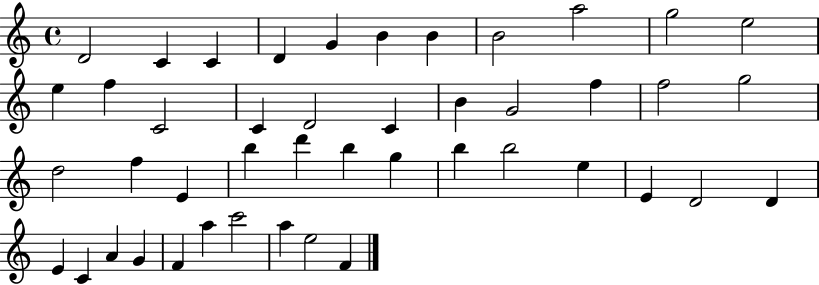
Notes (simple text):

D4/h C4/q C4/q D4/q G4/q B4/q B4/q B4/h A5/h G5/h E5/h E5/q F5/q C4/h C4/q D4/h C4/q B4/q G4/h F5/q F5/h G5/h D5/h F5/q E4/q B5/q D6/q B5/q G5/q B5/q B5/h E5/q E4/q D4/h D4/q E4/q C4/q A4/q G4/q F4/q A5/q C6/h A5/q E5/h F4/q